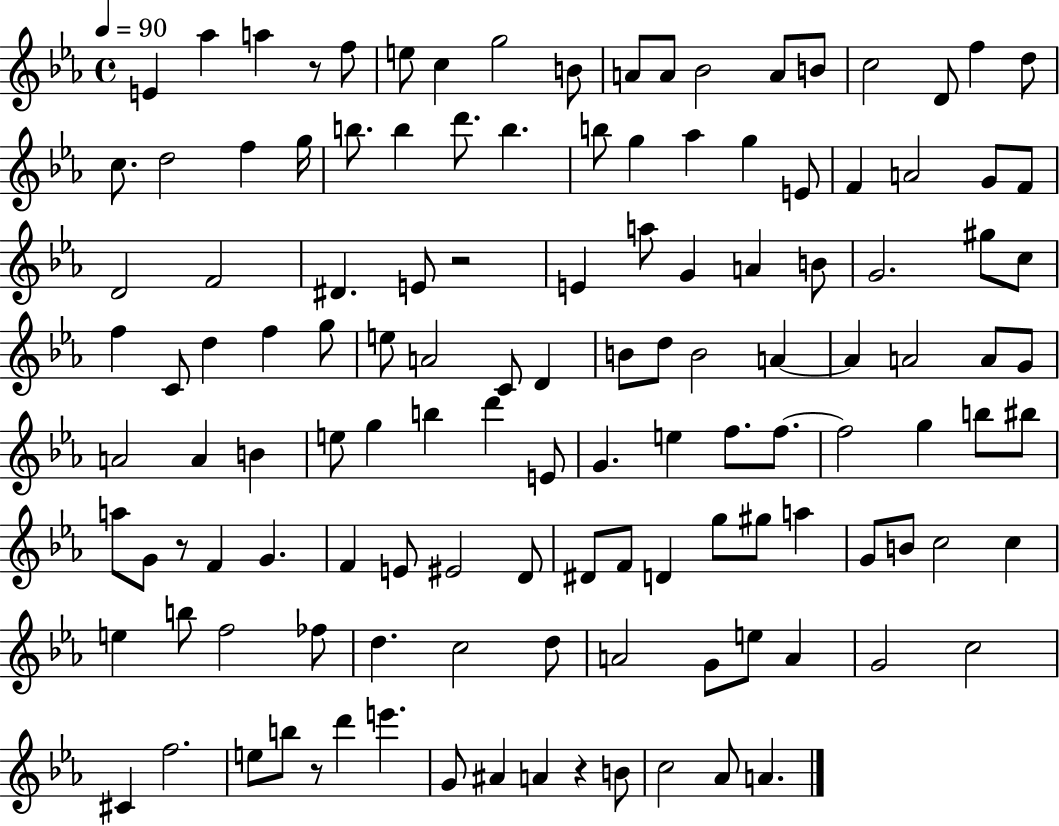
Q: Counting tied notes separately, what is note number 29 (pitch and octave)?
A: G5